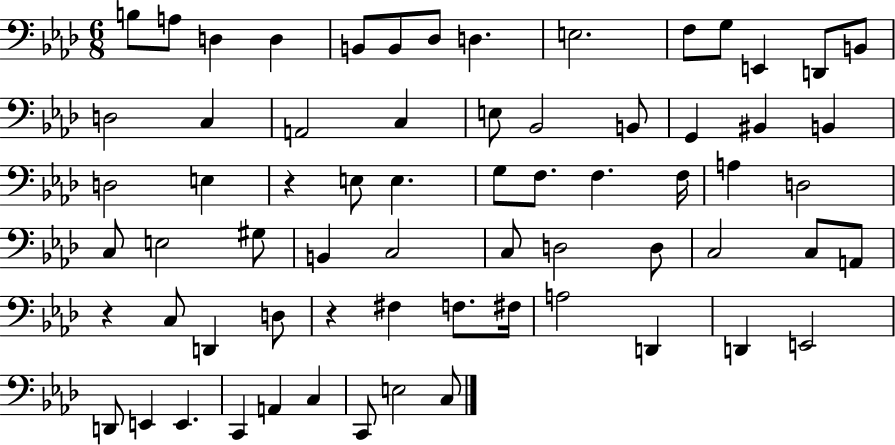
B3/e A3/e D3/q D3/q B2/e B2/e Db3/e D3/q. E3/h. F3/e G3/e E2/q D2/e B2/e D3/h C3/q A2/h C3/q E3/e Bb2/h B2/e G2/q B#2/q B2/q D3/h E3/q R/q E3/e E3/q. G3/e F3/e. F3/q. F3/s A3/q D3/h C3/e E3/h G#3/e B2/q C3/h C3/e D3/h D3/e C3/h C3/e A2/e R/q C3/e D2/q D3/e R/q F#3/q F3/e. F#3/s A3/h D2/q D2/q E2/h D2/e E2/q E2/q. C2/q A2/q C3/q C2/e E3/h C3/e